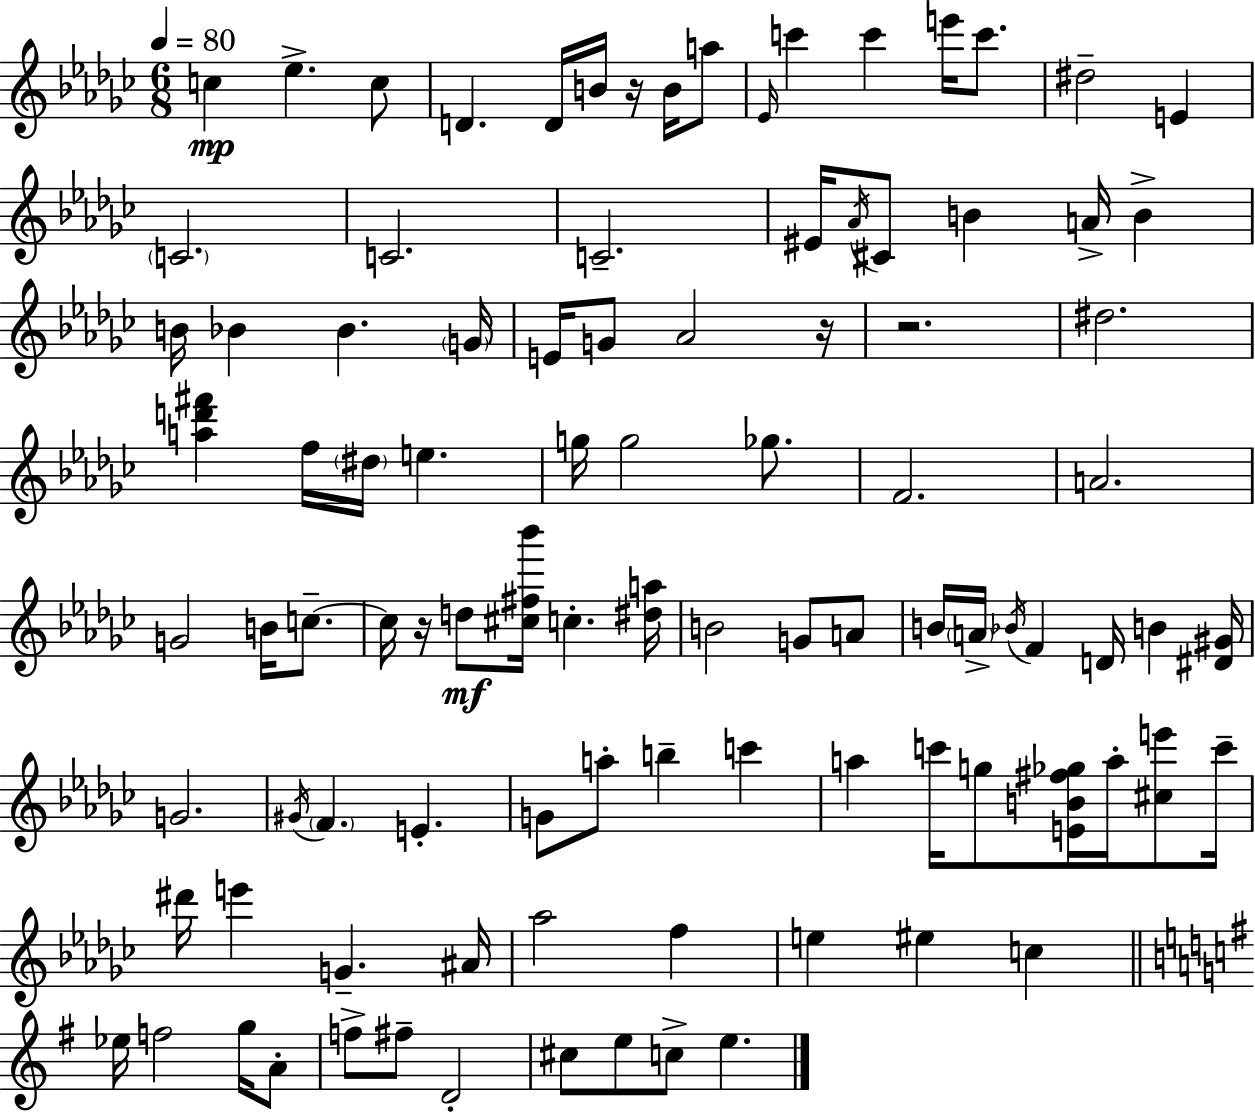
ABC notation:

X:1
T:
M:6/8
L:1/8
Q:1/4=80
K:Ebm
!mp!=c2 !accent!e3 =c | =D3 =D/2 =B/2 z/2 =B/2 =a | {E/2} =c'2 =c'2 =e'/2 =c'3/2 | !tenuto!^d4 =E2 |
=C6 | =C6 | !tenuto!=C6 | ^E/2 {/A/2} ^C =B2 !accent!=A/2 !accent!=B2 |
=B/2 _B2 _B3 =G/2 | =E/2 =G A4 z/2 | z6 | ^d6 |
[=a=d'^f']2 =f/2 ^d/2 =e3 | =g/2 =g4 _g3/2 | F6 | =A6 |
=G4 =B/2 !tenuto!=c3/2- | =c/2 z/2 !mf!=d [^c^fb']/2 .=c3 [^d=a]/2 | =B4 =G =A | =B/2 !accent!=A/2 {/_B/2} F2 =D/2 =B2 [^D^G]/2 |
=G6 | {/^G/2} F3 .=E3 | =G .=a !tenuto!=b2 =c'2 | =a2 =c'/2 =g [=E=B^f_g]/2 .=a/2 [^c=e'] !tenuto!=c'/2 |
^d'/2 =e'2 !tenuto!=G3 ^A/2 | a4 f2 | =e2 ^e2 =c2 ||
K:Em
_e/2 =f4 g/2 .A | !accent!=f !tenuto!^f .D4 | ^c e !accent!=c e3 |]